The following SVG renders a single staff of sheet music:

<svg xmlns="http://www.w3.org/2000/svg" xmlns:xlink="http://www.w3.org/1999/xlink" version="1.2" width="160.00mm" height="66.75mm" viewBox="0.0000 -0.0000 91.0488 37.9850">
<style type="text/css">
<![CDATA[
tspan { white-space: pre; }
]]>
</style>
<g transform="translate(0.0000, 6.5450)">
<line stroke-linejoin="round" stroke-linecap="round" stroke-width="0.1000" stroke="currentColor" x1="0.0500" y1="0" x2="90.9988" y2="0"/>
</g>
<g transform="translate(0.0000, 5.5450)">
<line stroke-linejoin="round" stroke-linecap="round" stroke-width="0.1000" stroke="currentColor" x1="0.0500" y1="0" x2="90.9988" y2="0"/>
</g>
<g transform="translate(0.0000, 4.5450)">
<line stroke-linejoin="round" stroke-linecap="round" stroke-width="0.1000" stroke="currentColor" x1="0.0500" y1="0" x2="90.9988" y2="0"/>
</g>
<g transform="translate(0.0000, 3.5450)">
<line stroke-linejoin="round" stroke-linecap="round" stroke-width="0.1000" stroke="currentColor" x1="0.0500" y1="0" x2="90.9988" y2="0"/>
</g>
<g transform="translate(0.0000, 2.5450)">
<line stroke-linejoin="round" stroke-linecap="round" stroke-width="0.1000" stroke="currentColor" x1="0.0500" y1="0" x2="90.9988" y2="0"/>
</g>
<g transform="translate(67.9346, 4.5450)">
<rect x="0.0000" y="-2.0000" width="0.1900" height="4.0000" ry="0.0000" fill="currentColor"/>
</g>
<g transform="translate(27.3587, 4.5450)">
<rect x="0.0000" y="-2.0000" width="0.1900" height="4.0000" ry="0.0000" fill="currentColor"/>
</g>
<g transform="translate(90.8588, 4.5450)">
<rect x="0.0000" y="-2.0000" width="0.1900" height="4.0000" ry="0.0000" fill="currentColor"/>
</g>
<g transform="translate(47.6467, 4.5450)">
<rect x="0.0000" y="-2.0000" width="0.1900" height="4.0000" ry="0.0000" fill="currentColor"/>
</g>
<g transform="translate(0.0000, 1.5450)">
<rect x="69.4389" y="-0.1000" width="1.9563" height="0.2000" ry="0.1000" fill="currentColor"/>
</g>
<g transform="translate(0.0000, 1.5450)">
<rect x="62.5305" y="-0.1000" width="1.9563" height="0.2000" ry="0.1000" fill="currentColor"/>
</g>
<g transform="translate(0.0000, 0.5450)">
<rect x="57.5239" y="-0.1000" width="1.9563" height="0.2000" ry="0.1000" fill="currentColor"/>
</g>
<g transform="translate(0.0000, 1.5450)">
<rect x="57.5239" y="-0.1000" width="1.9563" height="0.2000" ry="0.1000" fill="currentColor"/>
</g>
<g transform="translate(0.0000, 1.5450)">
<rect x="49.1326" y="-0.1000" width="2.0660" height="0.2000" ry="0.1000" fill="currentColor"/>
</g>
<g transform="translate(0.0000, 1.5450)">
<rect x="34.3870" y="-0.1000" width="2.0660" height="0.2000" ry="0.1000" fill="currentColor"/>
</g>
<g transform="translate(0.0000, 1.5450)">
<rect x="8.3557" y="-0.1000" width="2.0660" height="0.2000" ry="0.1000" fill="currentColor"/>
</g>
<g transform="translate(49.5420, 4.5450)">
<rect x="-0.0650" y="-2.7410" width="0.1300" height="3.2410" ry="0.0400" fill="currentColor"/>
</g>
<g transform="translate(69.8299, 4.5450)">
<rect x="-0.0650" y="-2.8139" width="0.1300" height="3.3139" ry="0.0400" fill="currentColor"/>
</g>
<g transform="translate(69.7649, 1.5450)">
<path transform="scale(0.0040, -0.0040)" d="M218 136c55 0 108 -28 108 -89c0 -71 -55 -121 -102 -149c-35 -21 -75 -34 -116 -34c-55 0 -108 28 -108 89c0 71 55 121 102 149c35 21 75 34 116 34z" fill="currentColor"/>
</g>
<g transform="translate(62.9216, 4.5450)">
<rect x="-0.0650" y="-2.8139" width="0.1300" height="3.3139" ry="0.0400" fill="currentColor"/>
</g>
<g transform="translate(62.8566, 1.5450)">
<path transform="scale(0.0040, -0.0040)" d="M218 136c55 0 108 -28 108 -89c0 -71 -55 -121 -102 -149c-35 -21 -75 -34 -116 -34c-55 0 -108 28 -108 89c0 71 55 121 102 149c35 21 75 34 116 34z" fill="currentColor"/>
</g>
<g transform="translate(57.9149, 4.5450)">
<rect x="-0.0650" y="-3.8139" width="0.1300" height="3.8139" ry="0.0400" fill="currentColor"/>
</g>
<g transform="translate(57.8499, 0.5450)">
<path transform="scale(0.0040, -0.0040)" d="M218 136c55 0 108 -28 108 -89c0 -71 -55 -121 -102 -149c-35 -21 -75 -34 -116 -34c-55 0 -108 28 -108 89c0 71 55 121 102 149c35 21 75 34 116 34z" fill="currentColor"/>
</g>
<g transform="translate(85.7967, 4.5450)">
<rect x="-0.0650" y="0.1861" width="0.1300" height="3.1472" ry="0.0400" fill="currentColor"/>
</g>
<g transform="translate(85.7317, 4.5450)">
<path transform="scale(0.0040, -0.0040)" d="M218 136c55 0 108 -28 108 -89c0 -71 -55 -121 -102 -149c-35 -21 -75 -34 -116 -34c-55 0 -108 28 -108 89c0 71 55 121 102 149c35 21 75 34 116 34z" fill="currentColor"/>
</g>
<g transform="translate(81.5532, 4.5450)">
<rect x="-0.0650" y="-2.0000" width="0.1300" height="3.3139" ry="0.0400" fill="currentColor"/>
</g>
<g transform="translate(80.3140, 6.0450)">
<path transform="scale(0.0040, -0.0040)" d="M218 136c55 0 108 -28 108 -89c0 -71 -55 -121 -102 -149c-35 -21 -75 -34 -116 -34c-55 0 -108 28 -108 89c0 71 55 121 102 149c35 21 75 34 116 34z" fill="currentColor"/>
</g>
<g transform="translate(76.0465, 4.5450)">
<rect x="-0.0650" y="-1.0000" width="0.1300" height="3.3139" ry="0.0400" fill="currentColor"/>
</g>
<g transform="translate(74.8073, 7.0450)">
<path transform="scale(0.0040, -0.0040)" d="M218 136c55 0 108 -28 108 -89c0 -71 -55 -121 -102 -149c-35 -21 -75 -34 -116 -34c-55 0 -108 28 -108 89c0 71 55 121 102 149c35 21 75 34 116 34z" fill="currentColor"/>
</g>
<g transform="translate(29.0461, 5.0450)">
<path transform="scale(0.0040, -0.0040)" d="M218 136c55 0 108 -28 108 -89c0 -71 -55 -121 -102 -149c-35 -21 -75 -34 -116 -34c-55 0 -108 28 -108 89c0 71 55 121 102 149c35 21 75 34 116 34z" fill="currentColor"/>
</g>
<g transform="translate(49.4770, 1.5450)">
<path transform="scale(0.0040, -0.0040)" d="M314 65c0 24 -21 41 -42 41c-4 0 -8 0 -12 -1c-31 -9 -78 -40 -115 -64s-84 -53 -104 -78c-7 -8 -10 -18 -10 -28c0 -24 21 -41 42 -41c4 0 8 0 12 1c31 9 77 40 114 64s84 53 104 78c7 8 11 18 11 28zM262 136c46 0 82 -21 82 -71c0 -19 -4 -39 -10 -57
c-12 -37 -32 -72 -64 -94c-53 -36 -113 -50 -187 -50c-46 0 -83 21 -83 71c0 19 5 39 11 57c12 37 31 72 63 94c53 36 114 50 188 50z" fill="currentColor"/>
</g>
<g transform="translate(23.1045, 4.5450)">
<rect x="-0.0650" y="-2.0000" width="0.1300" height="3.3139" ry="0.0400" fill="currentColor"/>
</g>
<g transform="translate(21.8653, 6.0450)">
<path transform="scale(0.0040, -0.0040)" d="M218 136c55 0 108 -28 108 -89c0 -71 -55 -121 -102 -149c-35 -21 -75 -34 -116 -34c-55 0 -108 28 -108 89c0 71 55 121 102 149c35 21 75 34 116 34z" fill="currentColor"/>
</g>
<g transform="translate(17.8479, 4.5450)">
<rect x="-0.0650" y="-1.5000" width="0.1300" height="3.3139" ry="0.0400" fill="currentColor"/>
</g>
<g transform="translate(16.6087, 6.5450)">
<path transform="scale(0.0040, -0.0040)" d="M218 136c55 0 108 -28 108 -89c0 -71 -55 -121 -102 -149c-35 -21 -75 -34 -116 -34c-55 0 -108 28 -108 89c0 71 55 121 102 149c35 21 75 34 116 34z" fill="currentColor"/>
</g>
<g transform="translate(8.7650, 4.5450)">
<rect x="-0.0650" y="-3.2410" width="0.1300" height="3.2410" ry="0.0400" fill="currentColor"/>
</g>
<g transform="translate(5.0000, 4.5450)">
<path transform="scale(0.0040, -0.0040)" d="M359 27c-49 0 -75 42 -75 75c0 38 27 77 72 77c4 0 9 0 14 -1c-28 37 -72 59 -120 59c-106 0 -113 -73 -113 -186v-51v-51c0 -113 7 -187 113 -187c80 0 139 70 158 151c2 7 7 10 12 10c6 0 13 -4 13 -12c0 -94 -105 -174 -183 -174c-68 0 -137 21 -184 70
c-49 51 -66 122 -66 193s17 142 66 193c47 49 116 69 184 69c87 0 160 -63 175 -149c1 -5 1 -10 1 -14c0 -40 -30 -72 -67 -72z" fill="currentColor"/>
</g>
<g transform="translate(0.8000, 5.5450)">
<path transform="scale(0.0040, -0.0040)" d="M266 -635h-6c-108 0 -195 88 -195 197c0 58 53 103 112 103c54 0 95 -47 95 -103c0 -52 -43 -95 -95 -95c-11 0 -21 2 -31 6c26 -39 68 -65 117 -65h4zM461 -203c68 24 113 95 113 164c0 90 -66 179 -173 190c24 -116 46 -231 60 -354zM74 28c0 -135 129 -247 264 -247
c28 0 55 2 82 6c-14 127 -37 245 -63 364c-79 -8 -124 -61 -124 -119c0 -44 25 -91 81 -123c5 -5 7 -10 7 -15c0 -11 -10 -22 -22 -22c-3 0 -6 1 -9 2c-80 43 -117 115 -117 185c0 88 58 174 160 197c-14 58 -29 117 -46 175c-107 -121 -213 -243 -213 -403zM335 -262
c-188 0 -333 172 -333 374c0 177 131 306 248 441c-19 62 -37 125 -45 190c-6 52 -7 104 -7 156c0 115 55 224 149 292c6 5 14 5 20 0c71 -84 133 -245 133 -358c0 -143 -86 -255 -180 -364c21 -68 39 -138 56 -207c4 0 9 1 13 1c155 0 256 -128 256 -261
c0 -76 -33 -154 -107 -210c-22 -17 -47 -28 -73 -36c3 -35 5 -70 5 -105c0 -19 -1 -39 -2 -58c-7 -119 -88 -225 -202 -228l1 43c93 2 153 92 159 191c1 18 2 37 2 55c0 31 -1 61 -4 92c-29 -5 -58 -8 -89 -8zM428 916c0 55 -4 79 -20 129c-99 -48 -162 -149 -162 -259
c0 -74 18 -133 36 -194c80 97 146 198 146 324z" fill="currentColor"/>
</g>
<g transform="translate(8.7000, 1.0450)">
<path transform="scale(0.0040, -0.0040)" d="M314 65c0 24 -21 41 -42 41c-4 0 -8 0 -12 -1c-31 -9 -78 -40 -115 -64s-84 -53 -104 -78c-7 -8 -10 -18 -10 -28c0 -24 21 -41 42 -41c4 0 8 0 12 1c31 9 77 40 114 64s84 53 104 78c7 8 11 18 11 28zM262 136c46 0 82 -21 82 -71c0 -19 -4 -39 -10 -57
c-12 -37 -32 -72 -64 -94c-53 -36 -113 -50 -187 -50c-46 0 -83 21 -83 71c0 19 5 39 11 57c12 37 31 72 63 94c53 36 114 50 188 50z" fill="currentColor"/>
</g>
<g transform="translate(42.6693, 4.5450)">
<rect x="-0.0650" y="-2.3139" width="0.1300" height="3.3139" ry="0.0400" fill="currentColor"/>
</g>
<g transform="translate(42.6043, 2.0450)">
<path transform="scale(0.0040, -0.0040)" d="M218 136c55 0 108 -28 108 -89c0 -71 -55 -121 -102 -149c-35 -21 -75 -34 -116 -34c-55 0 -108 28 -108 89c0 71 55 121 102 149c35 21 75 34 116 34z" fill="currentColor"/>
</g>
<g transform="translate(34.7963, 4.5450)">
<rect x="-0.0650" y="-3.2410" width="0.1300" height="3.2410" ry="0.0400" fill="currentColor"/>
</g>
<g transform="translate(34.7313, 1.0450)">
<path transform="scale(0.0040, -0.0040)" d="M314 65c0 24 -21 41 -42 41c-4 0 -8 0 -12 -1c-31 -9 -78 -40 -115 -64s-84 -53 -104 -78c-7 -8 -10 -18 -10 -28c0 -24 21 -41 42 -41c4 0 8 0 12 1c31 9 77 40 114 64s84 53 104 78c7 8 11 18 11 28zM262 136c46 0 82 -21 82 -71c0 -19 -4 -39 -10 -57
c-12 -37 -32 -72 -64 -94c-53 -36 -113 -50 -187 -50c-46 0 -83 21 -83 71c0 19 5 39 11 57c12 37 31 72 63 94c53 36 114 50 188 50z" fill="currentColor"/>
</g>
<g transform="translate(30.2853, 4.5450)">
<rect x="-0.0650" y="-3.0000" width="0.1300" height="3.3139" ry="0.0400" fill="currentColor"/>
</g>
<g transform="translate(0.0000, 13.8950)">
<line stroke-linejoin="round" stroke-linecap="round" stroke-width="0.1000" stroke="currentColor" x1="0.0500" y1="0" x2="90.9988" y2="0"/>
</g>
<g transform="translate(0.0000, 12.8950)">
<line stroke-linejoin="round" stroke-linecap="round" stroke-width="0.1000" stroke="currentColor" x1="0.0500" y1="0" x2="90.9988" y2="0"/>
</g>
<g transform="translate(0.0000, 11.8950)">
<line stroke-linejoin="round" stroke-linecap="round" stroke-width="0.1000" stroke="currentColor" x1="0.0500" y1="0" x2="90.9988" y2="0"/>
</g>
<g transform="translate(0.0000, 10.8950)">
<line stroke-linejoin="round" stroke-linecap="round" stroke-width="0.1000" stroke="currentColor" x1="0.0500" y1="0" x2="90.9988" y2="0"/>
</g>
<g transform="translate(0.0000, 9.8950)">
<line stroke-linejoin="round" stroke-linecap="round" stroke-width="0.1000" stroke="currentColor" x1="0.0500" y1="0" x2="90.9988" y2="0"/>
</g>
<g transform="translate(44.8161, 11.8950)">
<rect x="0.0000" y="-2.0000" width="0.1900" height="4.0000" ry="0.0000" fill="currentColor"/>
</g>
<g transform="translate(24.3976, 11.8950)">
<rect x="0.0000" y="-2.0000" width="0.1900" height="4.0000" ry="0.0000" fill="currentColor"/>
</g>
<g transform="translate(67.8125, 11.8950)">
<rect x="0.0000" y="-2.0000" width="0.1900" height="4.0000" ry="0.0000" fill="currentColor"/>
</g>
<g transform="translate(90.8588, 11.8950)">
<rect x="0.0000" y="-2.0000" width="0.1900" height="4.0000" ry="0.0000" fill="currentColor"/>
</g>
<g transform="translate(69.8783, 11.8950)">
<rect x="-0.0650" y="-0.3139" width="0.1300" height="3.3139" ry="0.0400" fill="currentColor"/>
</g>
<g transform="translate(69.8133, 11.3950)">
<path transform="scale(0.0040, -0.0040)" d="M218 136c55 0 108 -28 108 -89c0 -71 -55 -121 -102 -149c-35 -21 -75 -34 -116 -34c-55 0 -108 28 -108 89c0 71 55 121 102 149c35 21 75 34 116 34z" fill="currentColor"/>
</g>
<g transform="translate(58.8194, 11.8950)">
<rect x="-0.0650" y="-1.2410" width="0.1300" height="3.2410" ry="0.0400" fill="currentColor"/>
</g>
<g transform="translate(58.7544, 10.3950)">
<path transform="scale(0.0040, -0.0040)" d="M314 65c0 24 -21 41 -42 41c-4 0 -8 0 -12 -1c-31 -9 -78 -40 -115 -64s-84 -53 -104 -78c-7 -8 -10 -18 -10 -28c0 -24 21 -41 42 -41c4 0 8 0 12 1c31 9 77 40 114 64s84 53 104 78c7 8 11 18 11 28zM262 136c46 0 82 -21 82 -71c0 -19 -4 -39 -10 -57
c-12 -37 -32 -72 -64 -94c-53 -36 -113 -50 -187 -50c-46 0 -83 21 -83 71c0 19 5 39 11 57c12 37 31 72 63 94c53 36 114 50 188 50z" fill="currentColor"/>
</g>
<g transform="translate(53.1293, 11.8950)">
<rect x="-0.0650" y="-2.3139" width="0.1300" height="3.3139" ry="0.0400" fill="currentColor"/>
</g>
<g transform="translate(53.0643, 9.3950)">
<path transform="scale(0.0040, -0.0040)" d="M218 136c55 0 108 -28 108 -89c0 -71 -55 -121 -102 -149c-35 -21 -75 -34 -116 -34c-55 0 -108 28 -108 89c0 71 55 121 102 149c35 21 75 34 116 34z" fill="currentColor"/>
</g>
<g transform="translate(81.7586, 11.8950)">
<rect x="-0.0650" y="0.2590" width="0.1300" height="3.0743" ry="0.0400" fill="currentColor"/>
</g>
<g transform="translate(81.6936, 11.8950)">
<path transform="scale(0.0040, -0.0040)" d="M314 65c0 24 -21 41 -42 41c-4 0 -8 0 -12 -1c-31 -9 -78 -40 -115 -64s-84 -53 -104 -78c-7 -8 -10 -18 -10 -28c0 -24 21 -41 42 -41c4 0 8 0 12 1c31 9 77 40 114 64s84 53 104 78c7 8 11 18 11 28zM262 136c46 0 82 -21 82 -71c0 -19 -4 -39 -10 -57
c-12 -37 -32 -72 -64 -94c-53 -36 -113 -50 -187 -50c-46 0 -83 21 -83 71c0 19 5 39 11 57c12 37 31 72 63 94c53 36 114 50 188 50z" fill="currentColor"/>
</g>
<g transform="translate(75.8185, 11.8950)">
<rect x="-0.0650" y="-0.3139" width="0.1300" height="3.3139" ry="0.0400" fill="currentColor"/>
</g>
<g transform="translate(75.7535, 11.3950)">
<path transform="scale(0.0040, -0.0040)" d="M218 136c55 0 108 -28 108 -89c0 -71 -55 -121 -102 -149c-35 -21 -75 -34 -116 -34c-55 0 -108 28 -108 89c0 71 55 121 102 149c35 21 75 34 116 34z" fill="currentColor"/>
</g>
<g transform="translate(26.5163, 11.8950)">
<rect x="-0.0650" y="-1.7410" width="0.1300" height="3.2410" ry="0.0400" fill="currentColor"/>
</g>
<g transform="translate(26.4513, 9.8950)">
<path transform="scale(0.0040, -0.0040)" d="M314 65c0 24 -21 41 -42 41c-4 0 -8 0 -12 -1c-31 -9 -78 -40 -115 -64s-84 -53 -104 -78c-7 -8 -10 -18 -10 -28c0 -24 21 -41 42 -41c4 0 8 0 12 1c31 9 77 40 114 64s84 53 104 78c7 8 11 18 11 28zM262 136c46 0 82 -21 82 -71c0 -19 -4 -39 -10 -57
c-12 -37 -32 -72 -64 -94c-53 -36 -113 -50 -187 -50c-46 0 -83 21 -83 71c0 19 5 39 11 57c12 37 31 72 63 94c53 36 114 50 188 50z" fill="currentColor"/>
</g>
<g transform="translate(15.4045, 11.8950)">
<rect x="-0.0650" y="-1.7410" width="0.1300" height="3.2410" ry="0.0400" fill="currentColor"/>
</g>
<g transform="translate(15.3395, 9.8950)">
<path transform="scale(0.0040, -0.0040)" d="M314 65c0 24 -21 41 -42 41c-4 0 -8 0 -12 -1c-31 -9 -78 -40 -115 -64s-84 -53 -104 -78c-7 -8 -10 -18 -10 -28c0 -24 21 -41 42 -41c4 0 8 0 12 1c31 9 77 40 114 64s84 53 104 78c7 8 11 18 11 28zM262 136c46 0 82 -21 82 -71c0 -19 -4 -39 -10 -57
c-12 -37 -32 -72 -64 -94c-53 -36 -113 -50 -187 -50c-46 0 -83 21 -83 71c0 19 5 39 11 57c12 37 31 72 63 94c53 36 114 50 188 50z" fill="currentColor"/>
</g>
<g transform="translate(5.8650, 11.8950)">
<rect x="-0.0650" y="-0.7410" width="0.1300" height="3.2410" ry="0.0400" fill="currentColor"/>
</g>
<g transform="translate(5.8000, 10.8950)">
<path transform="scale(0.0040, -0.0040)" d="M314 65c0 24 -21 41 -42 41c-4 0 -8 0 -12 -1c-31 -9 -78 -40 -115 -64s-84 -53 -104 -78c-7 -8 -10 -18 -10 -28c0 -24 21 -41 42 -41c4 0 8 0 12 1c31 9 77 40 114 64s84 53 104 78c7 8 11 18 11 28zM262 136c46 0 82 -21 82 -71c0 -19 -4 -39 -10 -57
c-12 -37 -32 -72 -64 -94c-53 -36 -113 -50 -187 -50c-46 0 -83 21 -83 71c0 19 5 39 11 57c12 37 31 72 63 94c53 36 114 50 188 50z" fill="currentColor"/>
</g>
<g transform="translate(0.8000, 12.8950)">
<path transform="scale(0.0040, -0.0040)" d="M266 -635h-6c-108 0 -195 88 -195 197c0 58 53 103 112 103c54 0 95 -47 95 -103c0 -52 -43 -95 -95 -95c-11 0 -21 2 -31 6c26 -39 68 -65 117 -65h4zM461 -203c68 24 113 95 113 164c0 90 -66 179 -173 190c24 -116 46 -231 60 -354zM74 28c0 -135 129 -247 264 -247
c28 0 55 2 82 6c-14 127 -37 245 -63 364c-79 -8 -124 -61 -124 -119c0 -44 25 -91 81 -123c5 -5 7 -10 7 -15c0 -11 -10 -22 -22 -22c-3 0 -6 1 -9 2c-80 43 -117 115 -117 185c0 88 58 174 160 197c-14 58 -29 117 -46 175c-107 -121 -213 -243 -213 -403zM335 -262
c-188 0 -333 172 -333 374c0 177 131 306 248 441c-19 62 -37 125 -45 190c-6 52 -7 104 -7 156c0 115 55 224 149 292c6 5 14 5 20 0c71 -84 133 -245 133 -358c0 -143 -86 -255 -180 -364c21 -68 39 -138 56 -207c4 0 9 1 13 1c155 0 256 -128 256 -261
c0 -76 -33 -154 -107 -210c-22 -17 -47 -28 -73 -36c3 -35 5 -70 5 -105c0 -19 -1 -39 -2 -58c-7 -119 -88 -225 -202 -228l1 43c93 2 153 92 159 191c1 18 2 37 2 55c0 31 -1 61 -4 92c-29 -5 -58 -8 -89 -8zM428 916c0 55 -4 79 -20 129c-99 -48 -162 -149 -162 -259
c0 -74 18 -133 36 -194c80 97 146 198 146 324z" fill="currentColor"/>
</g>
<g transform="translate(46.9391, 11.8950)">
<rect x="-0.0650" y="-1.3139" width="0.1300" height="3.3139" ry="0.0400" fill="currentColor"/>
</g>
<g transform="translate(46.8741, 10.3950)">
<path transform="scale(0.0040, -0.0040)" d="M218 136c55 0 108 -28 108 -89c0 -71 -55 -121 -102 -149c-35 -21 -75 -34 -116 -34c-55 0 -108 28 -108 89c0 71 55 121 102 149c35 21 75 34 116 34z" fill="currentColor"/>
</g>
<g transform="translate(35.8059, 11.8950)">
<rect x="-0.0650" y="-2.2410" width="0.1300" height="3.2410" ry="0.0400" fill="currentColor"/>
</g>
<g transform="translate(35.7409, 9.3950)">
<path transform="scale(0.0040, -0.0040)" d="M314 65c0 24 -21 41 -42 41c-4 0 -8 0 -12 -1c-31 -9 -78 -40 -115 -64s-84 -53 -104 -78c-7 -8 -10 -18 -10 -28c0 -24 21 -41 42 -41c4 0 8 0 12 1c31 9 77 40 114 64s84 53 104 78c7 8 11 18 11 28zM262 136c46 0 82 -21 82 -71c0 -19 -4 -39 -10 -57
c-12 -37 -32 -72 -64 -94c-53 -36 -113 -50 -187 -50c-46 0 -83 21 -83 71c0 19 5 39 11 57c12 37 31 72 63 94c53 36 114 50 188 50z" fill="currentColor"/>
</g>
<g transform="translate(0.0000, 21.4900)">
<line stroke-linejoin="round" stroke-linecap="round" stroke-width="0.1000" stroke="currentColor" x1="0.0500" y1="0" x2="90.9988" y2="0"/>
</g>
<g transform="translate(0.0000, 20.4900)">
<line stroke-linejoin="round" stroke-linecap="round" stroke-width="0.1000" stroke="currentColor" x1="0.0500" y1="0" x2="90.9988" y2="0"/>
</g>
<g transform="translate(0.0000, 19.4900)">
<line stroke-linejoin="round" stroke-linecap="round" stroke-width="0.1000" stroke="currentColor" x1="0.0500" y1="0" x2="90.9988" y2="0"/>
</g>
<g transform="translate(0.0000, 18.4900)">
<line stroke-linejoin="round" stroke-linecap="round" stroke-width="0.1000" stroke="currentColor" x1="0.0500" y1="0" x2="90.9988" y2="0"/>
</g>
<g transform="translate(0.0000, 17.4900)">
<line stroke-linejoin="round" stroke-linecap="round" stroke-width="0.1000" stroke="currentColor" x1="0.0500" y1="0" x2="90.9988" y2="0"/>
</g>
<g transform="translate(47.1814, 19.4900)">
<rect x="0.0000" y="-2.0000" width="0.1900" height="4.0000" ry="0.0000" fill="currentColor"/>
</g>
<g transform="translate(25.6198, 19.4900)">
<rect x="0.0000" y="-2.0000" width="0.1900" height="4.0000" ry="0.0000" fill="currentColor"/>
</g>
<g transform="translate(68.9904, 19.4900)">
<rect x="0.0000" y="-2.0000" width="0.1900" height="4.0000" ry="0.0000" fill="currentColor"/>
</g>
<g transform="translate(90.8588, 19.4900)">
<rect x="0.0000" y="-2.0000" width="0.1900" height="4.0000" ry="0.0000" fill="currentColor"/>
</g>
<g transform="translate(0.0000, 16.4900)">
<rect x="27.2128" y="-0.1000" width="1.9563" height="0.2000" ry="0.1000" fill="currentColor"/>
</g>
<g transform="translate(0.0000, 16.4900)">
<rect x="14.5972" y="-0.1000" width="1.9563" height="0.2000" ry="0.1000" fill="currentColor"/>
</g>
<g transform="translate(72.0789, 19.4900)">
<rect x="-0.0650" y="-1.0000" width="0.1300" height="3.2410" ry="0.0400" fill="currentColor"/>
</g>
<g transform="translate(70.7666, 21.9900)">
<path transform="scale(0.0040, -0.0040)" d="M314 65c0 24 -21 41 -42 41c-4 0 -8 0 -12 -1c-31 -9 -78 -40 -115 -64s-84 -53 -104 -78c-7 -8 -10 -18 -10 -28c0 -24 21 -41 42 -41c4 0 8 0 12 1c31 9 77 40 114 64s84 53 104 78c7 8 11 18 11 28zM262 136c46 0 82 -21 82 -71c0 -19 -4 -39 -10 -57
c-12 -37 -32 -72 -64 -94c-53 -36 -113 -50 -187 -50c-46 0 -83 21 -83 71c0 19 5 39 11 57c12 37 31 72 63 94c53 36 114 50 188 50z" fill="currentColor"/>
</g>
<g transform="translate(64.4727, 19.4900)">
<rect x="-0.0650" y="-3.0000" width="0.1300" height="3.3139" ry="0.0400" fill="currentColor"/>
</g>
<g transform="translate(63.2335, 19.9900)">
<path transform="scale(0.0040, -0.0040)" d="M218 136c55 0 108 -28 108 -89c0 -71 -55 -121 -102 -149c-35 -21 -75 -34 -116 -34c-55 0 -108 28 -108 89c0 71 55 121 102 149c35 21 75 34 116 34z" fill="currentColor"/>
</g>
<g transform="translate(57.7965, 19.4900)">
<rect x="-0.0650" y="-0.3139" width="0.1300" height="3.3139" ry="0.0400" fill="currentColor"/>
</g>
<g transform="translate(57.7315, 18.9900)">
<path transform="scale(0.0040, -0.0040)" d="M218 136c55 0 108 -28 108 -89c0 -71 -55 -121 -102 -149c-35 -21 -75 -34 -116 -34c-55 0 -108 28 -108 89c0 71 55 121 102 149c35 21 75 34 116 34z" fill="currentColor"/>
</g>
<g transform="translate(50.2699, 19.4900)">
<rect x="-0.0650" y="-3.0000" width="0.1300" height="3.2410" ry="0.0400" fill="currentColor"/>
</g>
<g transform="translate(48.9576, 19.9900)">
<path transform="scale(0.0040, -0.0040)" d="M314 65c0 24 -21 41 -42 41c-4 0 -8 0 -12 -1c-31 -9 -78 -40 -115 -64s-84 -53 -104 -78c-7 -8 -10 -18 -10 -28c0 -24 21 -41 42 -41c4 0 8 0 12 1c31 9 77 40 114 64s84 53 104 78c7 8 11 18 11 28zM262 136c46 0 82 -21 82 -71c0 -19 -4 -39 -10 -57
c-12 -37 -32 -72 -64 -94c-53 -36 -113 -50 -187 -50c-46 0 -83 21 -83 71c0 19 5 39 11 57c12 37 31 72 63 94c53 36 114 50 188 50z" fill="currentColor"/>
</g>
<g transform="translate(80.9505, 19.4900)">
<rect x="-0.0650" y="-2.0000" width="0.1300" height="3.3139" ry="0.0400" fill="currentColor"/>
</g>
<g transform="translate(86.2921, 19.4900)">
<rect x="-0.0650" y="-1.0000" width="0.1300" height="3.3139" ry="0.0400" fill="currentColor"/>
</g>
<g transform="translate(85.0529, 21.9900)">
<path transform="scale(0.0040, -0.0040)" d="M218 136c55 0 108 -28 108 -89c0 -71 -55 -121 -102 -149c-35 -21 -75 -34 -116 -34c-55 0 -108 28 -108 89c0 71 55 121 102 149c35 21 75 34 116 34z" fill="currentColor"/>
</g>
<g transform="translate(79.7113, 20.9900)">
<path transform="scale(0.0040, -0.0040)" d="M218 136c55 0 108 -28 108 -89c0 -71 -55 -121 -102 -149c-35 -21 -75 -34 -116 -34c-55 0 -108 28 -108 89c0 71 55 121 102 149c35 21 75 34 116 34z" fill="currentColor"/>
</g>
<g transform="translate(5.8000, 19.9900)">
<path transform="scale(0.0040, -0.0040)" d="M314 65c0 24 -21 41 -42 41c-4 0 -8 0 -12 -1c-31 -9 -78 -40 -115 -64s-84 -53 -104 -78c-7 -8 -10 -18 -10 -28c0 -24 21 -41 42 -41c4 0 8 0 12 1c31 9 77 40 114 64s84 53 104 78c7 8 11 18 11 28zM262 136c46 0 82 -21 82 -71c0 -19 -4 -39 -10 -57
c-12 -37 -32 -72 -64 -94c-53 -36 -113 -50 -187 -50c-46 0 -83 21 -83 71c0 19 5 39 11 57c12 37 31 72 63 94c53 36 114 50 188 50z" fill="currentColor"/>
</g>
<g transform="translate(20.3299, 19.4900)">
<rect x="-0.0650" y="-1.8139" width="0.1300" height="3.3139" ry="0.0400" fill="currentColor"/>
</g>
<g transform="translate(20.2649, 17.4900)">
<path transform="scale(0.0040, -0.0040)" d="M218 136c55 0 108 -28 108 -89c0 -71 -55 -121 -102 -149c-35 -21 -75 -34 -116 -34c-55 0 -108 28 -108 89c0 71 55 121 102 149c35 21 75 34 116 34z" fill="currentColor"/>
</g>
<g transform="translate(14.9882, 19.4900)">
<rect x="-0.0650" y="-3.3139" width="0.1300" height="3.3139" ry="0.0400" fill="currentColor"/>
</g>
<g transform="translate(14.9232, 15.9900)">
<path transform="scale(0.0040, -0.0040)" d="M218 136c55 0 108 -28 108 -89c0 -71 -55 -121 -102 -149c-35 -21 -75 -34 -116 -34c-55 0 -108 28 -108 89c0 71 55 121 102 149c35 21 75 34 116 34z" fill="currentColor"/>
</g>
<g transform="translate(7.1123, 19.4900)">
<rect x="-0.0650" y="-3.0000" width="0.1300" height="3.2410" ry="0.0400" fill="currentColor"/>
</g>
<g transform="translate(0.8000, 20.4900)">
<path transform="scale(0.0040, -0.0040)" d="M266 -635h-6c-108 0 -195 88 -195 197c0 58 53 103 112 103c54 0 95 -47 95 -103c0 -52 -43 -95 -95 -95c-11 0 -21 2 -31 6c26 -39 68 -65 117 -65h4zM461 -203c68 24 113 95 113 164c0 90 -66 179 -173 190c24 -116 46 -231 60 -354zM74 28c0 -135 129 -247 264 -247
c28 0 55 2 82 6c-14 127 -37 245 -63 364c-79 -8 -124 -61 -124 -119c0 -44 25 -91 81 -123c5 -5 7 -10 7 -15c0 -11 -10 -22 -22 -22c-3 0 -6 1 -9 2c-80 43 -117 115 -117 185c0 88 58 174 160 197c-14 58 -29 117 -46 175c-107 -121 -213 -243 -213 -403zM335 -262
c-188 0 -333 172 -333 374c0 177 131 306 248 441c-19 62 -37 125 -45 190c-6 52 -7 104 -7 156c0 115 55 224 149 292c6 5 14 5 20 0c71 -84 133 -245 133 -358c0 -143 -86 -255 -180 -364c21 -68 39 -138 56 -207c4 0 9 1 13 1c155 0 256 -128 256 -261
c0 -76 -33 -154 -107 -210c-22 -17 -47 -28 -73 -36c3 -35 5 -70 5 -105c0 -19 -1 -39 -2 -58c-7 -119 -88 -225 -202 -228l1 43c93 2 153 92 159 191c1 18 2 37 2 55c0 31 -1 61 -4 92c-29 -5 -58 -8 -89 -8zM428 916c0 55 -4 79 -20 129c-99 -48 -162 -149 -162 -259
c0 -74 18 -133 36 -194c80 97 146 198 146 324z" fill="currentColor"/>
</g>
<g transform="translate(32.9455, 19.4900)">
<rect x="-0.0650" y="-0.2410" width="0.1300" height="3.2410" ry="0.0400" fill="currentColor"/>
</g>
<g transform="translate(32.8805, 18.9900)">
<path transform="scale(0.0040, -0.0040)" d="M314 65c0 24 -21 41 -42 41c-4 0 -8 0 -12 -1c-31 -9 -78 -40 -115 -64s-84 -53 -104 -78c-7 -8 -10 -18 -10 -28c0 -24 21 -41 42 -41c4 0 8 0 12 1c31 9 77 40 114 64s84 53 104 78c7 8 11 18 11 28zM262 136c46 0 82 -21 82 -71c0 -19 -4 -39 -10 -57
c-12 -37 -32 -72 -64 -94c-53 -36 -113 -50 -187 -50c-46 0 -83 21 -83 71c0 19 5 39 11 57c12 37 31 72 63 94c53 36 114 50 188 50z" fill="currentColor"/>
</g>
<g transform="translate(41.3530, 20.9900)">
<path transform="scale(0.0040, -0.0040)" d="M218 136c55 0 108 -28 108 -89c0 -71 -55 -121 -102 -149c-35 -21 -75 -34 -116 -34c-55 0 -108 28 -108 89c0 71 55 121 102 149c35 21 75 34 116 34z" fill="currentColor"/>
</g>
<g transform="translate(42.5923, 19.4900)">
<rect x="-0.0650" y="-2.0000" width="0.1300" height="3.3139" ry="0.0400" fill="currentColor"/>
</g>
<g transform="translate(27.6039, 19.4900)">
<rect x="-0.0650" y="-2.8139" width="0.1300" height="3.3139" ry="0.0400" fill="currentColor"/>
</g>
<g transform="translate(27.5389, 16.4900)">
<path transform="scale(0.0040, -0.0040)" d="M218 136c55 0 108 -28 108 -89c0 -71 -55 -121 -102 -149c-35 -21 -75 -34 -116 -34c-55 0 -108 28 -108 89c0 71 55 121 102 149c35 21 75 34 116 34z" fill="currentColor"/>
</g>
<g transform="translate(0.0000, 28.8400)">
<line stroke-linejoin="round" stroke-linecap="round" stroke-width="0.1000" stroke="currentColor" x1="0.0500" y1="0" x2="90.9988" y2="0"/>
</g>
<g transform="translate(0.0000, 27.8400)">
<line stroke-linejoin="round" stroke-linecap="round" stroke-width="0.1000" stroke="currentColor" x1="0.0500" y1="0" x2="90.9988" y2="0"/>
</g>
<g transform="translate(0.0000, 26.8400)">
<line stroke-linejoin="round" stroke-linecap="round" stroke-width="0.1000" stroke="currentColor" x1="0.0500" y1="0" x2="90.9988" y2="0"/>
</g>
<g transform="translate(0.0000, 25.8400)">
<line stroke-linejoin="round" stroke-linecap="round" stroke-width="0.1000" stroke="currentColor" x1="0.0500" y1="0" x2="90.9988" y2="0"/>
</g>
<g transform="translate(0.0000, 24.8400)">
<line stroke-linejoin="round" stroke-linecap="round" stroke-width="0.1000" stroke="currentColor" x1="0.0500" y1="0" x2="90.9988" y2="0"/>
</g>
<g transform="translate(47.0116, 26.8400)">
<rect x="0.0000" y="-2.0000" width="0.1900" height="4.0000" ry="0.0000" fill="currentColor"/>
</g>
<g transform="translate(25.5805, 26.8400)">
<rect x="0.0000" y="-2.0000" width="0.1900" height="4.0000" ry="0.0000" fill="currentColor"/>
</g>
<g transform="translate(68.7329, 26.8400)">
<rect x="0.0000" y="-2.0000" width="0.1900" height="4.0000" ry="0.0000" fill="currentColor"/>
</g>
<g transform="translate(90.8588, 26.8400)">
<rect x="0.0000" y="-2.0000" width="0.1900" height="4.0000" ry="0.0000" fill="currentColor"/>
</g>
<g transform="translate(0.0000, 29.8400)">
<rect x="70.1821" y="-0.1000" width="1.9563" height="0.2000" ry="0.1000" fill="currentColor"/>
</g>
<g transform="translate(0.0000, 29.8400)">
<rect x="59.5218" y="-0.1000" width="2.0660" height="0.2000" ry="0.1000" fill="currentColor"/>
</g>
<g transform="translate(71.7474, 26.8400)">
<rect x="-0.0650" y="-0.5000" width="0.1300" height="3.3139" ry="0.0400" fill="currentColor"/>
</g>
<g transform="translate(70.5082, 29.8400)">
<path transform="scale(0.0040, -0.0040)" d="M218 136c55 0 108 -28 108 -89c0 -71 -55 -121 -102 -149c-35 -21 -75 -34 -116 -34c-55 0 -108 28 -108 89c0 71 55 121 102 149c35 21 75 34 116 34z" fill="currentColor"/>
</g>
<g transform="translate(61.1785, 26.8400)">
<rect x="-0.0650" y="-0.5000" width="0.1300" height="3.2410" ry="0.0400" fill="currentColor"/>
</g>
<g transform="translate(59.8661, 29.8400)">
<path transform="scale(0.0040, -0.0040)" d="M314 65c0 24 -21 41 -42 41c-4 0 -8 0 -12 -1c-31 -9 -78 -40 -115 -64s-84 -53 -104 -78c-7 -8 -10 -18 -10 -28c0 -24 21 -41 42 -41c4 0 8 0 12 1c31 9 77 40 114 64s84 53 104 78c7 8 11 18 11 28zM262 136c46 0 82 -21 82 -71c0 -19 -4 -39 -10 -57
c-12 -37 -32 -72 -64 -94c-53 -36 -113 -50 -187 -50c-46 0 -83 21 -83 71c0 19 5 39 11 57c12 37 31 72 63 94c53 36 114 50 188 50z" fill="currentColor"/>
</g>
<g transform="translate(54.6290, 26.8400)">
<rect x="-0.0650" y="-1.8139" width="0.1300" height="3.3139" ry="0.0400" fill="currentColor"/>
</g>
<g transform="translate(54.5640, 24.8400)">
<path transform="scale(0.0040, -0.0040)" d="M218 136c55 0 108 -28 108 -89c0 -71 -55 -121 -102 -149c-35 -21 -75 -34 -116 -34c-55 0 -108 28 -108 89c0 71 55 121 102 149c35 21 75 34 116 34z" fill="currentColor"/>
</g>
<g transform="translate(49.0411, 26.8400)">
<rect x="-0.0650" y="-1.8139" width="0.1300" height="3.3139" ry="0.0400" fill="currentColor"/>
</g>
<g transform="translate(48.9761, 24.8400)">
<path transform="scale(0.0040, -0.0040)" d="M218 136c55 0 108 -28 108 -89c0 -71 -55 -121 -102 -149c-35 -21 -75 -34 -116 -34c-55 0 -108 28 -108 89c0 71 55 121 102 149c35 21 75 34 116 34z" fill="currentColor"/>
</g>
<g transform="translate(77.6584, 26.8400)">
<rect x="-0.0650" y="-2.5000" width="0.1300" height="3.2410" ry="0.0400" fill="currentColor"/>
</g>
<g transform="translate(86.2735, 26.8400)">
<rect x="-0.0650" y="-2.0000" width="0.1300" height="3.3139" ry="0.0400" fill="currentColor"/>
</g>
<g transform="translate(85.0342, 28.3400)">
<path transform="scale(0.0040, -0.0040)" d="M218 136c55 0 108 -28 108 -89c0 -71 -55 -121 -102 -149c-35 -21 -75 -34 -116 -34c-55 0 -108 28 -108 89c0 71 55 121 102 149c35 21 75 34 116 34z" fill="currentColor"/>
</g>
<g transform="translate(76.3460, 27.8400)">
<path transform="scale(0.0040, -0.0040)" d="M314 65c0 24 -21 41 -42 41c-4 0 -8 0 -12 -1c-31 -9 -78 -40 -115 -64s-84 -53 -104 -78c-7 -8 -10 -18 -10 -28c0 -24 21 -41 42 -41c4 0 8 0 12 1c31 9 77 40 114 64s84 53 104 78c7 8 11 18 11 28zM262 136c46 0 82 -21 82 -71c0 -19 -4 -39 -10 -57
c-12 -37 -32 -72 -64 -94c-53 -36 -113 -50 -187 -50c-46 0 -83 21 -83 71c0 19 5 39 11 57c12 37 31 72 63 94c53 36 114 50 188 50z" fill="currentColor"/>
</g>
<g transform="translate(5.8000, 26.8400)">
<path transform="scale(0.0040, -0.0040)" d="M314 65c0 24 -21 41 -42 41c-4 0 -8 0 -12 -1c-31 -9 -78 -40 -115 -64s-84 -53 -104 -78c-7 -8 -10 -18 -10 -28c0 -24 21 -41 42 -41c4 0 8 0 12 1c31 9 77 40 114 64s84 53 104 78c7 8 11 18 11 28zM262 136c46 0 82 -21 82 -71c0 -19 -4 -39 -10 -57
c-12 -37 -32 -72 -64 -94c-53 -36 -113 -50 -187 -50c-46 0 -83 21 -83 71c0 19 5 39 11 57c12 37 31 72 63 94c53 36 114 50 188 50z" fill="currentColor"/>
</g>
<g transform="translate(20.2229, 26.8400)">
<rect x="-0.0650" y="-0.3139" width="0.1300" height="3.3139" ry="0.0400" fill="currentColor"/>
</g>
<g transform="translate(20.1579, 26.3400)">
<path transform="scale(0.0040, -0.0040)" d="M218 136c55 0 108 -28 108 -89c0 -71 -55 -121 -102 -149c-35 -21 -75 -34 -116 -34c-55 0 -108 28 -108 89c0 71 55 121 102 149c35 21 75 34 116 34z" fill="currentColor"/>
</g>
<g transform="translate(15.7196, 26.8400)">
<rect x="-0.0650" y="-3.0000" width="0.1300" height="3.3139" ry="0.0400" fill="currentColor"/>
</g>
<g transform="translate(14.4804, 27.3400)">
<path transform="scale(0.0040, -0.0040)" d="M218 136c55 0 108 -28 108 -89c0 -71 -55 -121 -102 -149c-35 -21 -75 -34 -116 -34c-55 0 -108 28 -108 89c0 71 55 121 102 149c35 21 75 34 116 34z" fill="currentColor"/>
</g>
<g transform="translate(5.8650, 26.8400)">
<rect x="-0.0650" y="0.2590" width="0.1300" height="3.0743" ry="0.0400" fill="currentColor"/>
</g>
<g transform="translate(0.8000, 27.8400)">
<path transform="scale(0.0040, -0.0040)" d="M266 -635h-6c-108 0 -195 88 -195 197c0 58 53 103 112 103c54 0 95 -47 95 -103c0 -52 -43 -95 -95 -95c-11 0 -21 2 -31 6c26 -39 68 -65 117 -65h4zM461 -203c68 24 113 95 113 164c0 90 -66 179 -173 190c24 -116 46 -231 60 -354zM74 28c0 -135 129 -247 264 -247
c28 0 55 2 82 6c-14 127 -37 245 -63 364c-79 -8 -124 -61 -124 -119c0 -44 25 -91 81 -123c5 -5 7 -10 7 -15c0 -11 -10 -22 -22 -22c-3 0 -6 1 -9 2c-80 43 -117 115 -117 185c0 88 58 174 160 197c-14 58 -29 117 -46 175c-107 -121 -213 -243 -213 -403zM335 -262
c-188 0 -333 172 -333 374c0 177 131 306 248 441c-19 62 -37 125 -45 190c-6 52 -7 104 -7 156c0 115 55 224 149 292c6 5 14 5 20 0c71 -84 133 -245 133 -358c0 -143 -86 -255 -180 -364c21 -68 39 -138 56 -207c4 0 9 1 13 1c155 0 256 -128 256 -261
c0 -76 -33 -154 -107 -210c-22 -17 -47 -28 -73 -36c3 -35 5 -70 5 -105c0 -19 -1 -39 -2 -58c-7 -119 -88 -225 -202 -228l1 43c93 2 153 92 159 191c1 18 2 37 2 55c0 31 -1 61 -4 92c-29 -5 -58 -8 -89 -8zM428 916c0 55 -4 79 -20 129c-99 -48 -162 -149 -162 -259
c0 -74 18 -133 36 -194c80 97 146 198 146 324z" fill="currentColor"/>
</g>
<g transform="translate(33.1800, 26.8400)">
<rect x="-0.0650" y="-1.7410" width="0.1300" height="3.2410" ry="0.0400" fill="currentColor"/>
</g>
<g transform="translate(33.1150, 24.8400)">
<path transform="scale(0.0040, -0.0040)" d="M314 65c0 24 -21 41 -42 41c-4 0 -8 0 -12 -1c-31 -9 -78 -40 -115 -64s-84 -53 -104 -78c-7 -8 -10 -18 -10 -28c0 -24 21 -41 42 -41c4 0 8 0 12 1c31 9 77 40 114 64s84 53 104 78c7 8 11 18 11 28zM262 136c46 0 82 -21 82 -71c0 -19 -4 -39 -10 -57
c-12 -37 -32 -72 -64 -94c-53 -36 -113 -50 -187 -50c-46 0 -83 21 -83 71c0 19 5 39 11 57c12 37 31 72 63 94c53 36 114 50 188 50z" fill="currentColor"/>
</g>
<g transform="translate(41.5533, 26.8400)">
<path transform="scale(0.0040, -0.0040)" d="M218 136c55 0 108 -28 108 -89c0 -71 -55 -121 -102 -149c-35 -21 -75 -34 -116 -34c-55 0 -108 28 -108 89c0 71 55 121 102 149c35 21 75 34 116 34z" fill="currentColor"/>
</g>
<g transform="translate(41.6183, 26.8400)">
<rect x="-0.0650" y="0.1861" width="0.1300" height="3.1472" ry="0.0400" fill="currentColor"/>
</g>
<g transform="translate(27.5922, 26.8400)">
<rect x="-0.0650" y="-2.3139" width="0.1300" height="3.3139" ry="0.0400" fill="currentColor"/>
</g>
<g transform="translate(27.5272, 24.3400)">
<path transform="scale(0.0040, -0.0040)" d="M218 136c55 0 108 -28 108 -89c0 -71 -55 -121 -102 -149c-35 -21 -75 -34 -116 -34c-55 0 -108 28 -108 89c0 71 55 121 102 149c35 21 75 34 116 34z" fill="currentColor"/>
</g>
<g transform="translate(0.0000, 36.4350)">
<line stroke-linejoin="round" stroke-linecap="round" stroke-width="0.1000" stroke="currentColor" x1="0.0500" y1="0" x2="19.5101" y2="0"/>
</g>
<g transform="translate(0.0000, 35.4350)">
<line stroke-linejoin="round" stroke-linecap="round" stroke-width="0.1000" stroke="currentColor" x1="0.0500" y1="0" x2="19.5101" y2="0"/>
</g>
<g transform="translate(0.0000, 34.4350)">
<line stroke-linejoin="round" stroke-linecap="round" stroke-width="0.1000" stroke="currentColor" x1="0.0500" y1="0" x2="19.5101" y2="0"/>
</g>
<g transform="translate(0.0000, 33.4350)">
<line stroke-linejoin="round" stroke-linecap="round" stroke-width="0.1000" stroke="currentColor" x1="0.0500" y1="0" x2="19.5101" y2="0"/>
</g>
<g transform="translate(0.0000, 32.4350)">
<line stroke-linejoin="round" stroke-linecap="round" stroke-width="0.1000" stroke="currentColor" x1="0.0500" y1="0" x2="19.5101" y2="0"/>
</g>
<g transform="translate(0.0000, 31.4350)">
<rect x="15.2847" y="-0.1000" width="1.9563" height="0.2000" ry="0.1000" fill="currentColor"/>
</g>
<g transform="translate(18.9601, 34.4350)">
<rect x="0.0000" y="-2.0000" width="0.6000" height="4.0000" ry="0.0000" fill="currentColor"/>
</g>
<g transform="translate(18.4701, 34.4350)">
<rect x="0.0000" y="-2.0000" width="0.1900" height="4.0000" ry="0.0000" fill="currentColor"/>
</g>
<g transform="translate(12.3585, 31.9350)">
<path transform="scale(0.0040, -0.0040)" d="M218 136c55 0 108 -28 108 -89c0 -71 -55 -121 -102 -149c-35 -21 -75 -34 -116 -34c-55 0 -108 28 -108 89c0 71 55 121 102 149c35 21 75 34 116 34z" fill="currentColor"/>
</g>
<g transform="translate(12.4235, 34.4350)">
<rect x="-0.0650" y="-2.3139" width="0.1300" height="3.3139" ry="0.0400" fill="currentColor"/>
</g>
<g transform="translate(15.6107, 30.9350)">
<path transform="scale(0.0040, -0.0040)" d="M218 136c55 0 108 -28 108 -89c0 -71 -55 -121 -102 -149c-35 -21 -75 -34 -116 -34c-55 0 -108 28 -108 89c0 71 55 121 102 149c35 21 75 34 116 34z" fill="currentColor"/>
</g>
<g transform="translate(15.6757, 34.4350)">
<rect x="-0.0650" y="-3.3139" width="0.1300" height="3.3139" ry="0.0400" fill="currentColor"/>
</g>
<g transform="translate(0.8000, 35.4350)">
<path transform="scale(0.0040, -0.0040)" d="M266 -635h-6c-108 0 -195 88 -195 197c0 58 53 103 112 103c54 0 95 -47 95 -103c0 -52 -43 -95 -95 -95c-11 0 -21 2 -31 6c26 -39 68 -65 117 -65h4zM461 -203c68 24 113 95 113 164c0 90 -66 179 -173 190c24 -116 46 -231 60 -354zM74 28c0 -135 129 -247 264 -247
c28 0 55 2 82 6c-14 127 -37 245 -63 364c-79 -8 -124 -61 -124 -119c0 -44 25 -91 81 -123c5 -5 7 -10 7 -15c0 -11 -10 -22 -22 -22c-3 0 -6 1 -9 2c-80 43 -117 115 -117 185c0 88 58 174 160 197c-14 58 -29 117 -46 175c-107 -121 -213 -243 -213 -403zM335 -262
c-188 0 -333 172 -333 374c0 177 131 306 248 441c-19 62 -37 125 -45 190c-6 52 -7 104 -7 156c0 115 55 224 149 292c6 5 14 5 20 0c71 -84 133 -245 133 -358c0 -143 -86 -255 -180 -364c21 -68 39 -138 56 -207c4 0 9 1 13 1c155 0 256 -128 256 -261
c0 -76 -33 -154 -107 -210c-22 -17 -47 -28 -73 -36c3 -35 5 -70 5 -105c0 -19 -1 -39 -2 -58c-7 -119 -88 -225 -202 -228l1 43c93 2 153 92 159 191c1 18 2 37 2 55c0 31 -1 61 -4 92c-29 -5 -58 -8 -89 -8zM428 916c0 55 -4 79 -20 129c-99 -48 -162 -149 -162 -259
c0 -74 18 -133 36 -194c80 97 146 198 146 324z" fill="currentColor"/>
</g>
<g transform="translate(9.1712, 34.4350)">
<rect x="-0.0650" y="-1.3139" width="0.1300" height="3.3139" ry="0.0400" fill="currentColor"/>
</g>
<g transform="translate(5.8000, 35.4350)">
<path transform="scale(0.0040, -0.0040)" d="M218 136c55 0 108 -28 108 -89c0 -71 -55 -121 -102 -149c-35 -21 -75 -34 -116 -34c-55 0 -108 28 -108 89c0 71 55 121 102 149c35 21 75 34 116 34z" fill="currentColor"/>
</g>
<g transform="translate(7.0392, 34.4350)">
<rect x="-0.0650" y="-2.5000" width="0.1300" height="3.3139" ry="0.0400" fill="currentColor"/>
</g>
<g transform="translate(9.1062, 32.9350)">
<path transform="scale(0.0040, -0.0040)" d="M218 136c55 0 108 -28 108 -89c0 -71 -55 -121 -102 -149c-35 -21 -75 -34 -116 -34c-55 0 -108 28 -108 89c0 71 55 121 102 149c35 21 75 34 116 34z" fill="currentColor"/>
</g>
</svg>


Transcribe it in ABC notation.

X:1
T:
M:C
L:1/8
K:C
b4 E2 F2 | A2 b4 g2 | a4 c'2 a2 | a2 D2 F2 B2 |
d4 f4 | f4 g4 | e2 g2 e4 | c2 c2 B4 |
A4 b2 f2 | a2 c4 F2 | A4 c2 A2 | D4 F2 D2 |
B4 A2 c2 | g2 f4 B2 | f2 f2 C4 | C2 G4 F2 |
G2 e2 g2 b2 |]